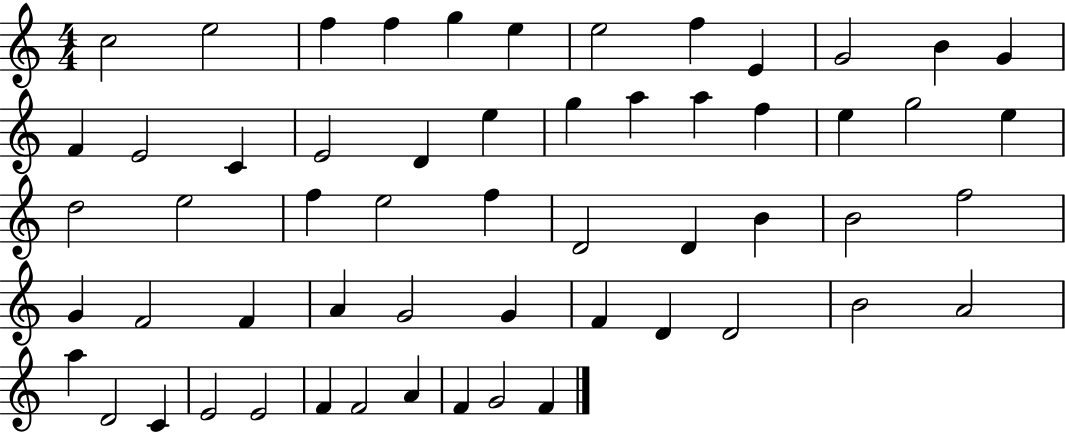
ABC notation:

X:1
T:
M:4/4
L:1/8
K:C
c4 e4 | f2 f2 g2 e2 | e4 f2 E2 | G4 B2 G2 |
F2 E4 C2 | E4 D2 e2 | g2 a2 a2 f2 | e2 g4 e2 |
d4 e4 | f2 e4 f2 | D4 D2 B2 | B4 f4 |
G2 F4 F2 | A2 G4 G2 | F2 D2 D4 | B4 A4 |
a2 D4 C2 | E4 E4 | F2 F4 A2 | F2 G4 F2 |]